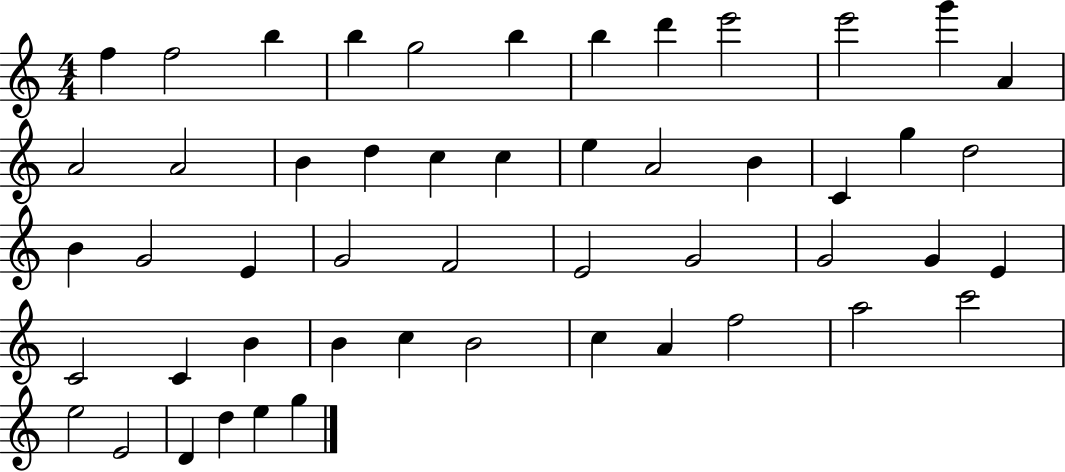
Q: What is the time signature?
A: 4/4